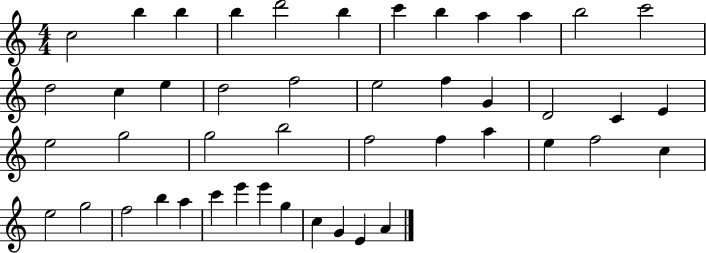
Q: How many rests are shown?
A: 0